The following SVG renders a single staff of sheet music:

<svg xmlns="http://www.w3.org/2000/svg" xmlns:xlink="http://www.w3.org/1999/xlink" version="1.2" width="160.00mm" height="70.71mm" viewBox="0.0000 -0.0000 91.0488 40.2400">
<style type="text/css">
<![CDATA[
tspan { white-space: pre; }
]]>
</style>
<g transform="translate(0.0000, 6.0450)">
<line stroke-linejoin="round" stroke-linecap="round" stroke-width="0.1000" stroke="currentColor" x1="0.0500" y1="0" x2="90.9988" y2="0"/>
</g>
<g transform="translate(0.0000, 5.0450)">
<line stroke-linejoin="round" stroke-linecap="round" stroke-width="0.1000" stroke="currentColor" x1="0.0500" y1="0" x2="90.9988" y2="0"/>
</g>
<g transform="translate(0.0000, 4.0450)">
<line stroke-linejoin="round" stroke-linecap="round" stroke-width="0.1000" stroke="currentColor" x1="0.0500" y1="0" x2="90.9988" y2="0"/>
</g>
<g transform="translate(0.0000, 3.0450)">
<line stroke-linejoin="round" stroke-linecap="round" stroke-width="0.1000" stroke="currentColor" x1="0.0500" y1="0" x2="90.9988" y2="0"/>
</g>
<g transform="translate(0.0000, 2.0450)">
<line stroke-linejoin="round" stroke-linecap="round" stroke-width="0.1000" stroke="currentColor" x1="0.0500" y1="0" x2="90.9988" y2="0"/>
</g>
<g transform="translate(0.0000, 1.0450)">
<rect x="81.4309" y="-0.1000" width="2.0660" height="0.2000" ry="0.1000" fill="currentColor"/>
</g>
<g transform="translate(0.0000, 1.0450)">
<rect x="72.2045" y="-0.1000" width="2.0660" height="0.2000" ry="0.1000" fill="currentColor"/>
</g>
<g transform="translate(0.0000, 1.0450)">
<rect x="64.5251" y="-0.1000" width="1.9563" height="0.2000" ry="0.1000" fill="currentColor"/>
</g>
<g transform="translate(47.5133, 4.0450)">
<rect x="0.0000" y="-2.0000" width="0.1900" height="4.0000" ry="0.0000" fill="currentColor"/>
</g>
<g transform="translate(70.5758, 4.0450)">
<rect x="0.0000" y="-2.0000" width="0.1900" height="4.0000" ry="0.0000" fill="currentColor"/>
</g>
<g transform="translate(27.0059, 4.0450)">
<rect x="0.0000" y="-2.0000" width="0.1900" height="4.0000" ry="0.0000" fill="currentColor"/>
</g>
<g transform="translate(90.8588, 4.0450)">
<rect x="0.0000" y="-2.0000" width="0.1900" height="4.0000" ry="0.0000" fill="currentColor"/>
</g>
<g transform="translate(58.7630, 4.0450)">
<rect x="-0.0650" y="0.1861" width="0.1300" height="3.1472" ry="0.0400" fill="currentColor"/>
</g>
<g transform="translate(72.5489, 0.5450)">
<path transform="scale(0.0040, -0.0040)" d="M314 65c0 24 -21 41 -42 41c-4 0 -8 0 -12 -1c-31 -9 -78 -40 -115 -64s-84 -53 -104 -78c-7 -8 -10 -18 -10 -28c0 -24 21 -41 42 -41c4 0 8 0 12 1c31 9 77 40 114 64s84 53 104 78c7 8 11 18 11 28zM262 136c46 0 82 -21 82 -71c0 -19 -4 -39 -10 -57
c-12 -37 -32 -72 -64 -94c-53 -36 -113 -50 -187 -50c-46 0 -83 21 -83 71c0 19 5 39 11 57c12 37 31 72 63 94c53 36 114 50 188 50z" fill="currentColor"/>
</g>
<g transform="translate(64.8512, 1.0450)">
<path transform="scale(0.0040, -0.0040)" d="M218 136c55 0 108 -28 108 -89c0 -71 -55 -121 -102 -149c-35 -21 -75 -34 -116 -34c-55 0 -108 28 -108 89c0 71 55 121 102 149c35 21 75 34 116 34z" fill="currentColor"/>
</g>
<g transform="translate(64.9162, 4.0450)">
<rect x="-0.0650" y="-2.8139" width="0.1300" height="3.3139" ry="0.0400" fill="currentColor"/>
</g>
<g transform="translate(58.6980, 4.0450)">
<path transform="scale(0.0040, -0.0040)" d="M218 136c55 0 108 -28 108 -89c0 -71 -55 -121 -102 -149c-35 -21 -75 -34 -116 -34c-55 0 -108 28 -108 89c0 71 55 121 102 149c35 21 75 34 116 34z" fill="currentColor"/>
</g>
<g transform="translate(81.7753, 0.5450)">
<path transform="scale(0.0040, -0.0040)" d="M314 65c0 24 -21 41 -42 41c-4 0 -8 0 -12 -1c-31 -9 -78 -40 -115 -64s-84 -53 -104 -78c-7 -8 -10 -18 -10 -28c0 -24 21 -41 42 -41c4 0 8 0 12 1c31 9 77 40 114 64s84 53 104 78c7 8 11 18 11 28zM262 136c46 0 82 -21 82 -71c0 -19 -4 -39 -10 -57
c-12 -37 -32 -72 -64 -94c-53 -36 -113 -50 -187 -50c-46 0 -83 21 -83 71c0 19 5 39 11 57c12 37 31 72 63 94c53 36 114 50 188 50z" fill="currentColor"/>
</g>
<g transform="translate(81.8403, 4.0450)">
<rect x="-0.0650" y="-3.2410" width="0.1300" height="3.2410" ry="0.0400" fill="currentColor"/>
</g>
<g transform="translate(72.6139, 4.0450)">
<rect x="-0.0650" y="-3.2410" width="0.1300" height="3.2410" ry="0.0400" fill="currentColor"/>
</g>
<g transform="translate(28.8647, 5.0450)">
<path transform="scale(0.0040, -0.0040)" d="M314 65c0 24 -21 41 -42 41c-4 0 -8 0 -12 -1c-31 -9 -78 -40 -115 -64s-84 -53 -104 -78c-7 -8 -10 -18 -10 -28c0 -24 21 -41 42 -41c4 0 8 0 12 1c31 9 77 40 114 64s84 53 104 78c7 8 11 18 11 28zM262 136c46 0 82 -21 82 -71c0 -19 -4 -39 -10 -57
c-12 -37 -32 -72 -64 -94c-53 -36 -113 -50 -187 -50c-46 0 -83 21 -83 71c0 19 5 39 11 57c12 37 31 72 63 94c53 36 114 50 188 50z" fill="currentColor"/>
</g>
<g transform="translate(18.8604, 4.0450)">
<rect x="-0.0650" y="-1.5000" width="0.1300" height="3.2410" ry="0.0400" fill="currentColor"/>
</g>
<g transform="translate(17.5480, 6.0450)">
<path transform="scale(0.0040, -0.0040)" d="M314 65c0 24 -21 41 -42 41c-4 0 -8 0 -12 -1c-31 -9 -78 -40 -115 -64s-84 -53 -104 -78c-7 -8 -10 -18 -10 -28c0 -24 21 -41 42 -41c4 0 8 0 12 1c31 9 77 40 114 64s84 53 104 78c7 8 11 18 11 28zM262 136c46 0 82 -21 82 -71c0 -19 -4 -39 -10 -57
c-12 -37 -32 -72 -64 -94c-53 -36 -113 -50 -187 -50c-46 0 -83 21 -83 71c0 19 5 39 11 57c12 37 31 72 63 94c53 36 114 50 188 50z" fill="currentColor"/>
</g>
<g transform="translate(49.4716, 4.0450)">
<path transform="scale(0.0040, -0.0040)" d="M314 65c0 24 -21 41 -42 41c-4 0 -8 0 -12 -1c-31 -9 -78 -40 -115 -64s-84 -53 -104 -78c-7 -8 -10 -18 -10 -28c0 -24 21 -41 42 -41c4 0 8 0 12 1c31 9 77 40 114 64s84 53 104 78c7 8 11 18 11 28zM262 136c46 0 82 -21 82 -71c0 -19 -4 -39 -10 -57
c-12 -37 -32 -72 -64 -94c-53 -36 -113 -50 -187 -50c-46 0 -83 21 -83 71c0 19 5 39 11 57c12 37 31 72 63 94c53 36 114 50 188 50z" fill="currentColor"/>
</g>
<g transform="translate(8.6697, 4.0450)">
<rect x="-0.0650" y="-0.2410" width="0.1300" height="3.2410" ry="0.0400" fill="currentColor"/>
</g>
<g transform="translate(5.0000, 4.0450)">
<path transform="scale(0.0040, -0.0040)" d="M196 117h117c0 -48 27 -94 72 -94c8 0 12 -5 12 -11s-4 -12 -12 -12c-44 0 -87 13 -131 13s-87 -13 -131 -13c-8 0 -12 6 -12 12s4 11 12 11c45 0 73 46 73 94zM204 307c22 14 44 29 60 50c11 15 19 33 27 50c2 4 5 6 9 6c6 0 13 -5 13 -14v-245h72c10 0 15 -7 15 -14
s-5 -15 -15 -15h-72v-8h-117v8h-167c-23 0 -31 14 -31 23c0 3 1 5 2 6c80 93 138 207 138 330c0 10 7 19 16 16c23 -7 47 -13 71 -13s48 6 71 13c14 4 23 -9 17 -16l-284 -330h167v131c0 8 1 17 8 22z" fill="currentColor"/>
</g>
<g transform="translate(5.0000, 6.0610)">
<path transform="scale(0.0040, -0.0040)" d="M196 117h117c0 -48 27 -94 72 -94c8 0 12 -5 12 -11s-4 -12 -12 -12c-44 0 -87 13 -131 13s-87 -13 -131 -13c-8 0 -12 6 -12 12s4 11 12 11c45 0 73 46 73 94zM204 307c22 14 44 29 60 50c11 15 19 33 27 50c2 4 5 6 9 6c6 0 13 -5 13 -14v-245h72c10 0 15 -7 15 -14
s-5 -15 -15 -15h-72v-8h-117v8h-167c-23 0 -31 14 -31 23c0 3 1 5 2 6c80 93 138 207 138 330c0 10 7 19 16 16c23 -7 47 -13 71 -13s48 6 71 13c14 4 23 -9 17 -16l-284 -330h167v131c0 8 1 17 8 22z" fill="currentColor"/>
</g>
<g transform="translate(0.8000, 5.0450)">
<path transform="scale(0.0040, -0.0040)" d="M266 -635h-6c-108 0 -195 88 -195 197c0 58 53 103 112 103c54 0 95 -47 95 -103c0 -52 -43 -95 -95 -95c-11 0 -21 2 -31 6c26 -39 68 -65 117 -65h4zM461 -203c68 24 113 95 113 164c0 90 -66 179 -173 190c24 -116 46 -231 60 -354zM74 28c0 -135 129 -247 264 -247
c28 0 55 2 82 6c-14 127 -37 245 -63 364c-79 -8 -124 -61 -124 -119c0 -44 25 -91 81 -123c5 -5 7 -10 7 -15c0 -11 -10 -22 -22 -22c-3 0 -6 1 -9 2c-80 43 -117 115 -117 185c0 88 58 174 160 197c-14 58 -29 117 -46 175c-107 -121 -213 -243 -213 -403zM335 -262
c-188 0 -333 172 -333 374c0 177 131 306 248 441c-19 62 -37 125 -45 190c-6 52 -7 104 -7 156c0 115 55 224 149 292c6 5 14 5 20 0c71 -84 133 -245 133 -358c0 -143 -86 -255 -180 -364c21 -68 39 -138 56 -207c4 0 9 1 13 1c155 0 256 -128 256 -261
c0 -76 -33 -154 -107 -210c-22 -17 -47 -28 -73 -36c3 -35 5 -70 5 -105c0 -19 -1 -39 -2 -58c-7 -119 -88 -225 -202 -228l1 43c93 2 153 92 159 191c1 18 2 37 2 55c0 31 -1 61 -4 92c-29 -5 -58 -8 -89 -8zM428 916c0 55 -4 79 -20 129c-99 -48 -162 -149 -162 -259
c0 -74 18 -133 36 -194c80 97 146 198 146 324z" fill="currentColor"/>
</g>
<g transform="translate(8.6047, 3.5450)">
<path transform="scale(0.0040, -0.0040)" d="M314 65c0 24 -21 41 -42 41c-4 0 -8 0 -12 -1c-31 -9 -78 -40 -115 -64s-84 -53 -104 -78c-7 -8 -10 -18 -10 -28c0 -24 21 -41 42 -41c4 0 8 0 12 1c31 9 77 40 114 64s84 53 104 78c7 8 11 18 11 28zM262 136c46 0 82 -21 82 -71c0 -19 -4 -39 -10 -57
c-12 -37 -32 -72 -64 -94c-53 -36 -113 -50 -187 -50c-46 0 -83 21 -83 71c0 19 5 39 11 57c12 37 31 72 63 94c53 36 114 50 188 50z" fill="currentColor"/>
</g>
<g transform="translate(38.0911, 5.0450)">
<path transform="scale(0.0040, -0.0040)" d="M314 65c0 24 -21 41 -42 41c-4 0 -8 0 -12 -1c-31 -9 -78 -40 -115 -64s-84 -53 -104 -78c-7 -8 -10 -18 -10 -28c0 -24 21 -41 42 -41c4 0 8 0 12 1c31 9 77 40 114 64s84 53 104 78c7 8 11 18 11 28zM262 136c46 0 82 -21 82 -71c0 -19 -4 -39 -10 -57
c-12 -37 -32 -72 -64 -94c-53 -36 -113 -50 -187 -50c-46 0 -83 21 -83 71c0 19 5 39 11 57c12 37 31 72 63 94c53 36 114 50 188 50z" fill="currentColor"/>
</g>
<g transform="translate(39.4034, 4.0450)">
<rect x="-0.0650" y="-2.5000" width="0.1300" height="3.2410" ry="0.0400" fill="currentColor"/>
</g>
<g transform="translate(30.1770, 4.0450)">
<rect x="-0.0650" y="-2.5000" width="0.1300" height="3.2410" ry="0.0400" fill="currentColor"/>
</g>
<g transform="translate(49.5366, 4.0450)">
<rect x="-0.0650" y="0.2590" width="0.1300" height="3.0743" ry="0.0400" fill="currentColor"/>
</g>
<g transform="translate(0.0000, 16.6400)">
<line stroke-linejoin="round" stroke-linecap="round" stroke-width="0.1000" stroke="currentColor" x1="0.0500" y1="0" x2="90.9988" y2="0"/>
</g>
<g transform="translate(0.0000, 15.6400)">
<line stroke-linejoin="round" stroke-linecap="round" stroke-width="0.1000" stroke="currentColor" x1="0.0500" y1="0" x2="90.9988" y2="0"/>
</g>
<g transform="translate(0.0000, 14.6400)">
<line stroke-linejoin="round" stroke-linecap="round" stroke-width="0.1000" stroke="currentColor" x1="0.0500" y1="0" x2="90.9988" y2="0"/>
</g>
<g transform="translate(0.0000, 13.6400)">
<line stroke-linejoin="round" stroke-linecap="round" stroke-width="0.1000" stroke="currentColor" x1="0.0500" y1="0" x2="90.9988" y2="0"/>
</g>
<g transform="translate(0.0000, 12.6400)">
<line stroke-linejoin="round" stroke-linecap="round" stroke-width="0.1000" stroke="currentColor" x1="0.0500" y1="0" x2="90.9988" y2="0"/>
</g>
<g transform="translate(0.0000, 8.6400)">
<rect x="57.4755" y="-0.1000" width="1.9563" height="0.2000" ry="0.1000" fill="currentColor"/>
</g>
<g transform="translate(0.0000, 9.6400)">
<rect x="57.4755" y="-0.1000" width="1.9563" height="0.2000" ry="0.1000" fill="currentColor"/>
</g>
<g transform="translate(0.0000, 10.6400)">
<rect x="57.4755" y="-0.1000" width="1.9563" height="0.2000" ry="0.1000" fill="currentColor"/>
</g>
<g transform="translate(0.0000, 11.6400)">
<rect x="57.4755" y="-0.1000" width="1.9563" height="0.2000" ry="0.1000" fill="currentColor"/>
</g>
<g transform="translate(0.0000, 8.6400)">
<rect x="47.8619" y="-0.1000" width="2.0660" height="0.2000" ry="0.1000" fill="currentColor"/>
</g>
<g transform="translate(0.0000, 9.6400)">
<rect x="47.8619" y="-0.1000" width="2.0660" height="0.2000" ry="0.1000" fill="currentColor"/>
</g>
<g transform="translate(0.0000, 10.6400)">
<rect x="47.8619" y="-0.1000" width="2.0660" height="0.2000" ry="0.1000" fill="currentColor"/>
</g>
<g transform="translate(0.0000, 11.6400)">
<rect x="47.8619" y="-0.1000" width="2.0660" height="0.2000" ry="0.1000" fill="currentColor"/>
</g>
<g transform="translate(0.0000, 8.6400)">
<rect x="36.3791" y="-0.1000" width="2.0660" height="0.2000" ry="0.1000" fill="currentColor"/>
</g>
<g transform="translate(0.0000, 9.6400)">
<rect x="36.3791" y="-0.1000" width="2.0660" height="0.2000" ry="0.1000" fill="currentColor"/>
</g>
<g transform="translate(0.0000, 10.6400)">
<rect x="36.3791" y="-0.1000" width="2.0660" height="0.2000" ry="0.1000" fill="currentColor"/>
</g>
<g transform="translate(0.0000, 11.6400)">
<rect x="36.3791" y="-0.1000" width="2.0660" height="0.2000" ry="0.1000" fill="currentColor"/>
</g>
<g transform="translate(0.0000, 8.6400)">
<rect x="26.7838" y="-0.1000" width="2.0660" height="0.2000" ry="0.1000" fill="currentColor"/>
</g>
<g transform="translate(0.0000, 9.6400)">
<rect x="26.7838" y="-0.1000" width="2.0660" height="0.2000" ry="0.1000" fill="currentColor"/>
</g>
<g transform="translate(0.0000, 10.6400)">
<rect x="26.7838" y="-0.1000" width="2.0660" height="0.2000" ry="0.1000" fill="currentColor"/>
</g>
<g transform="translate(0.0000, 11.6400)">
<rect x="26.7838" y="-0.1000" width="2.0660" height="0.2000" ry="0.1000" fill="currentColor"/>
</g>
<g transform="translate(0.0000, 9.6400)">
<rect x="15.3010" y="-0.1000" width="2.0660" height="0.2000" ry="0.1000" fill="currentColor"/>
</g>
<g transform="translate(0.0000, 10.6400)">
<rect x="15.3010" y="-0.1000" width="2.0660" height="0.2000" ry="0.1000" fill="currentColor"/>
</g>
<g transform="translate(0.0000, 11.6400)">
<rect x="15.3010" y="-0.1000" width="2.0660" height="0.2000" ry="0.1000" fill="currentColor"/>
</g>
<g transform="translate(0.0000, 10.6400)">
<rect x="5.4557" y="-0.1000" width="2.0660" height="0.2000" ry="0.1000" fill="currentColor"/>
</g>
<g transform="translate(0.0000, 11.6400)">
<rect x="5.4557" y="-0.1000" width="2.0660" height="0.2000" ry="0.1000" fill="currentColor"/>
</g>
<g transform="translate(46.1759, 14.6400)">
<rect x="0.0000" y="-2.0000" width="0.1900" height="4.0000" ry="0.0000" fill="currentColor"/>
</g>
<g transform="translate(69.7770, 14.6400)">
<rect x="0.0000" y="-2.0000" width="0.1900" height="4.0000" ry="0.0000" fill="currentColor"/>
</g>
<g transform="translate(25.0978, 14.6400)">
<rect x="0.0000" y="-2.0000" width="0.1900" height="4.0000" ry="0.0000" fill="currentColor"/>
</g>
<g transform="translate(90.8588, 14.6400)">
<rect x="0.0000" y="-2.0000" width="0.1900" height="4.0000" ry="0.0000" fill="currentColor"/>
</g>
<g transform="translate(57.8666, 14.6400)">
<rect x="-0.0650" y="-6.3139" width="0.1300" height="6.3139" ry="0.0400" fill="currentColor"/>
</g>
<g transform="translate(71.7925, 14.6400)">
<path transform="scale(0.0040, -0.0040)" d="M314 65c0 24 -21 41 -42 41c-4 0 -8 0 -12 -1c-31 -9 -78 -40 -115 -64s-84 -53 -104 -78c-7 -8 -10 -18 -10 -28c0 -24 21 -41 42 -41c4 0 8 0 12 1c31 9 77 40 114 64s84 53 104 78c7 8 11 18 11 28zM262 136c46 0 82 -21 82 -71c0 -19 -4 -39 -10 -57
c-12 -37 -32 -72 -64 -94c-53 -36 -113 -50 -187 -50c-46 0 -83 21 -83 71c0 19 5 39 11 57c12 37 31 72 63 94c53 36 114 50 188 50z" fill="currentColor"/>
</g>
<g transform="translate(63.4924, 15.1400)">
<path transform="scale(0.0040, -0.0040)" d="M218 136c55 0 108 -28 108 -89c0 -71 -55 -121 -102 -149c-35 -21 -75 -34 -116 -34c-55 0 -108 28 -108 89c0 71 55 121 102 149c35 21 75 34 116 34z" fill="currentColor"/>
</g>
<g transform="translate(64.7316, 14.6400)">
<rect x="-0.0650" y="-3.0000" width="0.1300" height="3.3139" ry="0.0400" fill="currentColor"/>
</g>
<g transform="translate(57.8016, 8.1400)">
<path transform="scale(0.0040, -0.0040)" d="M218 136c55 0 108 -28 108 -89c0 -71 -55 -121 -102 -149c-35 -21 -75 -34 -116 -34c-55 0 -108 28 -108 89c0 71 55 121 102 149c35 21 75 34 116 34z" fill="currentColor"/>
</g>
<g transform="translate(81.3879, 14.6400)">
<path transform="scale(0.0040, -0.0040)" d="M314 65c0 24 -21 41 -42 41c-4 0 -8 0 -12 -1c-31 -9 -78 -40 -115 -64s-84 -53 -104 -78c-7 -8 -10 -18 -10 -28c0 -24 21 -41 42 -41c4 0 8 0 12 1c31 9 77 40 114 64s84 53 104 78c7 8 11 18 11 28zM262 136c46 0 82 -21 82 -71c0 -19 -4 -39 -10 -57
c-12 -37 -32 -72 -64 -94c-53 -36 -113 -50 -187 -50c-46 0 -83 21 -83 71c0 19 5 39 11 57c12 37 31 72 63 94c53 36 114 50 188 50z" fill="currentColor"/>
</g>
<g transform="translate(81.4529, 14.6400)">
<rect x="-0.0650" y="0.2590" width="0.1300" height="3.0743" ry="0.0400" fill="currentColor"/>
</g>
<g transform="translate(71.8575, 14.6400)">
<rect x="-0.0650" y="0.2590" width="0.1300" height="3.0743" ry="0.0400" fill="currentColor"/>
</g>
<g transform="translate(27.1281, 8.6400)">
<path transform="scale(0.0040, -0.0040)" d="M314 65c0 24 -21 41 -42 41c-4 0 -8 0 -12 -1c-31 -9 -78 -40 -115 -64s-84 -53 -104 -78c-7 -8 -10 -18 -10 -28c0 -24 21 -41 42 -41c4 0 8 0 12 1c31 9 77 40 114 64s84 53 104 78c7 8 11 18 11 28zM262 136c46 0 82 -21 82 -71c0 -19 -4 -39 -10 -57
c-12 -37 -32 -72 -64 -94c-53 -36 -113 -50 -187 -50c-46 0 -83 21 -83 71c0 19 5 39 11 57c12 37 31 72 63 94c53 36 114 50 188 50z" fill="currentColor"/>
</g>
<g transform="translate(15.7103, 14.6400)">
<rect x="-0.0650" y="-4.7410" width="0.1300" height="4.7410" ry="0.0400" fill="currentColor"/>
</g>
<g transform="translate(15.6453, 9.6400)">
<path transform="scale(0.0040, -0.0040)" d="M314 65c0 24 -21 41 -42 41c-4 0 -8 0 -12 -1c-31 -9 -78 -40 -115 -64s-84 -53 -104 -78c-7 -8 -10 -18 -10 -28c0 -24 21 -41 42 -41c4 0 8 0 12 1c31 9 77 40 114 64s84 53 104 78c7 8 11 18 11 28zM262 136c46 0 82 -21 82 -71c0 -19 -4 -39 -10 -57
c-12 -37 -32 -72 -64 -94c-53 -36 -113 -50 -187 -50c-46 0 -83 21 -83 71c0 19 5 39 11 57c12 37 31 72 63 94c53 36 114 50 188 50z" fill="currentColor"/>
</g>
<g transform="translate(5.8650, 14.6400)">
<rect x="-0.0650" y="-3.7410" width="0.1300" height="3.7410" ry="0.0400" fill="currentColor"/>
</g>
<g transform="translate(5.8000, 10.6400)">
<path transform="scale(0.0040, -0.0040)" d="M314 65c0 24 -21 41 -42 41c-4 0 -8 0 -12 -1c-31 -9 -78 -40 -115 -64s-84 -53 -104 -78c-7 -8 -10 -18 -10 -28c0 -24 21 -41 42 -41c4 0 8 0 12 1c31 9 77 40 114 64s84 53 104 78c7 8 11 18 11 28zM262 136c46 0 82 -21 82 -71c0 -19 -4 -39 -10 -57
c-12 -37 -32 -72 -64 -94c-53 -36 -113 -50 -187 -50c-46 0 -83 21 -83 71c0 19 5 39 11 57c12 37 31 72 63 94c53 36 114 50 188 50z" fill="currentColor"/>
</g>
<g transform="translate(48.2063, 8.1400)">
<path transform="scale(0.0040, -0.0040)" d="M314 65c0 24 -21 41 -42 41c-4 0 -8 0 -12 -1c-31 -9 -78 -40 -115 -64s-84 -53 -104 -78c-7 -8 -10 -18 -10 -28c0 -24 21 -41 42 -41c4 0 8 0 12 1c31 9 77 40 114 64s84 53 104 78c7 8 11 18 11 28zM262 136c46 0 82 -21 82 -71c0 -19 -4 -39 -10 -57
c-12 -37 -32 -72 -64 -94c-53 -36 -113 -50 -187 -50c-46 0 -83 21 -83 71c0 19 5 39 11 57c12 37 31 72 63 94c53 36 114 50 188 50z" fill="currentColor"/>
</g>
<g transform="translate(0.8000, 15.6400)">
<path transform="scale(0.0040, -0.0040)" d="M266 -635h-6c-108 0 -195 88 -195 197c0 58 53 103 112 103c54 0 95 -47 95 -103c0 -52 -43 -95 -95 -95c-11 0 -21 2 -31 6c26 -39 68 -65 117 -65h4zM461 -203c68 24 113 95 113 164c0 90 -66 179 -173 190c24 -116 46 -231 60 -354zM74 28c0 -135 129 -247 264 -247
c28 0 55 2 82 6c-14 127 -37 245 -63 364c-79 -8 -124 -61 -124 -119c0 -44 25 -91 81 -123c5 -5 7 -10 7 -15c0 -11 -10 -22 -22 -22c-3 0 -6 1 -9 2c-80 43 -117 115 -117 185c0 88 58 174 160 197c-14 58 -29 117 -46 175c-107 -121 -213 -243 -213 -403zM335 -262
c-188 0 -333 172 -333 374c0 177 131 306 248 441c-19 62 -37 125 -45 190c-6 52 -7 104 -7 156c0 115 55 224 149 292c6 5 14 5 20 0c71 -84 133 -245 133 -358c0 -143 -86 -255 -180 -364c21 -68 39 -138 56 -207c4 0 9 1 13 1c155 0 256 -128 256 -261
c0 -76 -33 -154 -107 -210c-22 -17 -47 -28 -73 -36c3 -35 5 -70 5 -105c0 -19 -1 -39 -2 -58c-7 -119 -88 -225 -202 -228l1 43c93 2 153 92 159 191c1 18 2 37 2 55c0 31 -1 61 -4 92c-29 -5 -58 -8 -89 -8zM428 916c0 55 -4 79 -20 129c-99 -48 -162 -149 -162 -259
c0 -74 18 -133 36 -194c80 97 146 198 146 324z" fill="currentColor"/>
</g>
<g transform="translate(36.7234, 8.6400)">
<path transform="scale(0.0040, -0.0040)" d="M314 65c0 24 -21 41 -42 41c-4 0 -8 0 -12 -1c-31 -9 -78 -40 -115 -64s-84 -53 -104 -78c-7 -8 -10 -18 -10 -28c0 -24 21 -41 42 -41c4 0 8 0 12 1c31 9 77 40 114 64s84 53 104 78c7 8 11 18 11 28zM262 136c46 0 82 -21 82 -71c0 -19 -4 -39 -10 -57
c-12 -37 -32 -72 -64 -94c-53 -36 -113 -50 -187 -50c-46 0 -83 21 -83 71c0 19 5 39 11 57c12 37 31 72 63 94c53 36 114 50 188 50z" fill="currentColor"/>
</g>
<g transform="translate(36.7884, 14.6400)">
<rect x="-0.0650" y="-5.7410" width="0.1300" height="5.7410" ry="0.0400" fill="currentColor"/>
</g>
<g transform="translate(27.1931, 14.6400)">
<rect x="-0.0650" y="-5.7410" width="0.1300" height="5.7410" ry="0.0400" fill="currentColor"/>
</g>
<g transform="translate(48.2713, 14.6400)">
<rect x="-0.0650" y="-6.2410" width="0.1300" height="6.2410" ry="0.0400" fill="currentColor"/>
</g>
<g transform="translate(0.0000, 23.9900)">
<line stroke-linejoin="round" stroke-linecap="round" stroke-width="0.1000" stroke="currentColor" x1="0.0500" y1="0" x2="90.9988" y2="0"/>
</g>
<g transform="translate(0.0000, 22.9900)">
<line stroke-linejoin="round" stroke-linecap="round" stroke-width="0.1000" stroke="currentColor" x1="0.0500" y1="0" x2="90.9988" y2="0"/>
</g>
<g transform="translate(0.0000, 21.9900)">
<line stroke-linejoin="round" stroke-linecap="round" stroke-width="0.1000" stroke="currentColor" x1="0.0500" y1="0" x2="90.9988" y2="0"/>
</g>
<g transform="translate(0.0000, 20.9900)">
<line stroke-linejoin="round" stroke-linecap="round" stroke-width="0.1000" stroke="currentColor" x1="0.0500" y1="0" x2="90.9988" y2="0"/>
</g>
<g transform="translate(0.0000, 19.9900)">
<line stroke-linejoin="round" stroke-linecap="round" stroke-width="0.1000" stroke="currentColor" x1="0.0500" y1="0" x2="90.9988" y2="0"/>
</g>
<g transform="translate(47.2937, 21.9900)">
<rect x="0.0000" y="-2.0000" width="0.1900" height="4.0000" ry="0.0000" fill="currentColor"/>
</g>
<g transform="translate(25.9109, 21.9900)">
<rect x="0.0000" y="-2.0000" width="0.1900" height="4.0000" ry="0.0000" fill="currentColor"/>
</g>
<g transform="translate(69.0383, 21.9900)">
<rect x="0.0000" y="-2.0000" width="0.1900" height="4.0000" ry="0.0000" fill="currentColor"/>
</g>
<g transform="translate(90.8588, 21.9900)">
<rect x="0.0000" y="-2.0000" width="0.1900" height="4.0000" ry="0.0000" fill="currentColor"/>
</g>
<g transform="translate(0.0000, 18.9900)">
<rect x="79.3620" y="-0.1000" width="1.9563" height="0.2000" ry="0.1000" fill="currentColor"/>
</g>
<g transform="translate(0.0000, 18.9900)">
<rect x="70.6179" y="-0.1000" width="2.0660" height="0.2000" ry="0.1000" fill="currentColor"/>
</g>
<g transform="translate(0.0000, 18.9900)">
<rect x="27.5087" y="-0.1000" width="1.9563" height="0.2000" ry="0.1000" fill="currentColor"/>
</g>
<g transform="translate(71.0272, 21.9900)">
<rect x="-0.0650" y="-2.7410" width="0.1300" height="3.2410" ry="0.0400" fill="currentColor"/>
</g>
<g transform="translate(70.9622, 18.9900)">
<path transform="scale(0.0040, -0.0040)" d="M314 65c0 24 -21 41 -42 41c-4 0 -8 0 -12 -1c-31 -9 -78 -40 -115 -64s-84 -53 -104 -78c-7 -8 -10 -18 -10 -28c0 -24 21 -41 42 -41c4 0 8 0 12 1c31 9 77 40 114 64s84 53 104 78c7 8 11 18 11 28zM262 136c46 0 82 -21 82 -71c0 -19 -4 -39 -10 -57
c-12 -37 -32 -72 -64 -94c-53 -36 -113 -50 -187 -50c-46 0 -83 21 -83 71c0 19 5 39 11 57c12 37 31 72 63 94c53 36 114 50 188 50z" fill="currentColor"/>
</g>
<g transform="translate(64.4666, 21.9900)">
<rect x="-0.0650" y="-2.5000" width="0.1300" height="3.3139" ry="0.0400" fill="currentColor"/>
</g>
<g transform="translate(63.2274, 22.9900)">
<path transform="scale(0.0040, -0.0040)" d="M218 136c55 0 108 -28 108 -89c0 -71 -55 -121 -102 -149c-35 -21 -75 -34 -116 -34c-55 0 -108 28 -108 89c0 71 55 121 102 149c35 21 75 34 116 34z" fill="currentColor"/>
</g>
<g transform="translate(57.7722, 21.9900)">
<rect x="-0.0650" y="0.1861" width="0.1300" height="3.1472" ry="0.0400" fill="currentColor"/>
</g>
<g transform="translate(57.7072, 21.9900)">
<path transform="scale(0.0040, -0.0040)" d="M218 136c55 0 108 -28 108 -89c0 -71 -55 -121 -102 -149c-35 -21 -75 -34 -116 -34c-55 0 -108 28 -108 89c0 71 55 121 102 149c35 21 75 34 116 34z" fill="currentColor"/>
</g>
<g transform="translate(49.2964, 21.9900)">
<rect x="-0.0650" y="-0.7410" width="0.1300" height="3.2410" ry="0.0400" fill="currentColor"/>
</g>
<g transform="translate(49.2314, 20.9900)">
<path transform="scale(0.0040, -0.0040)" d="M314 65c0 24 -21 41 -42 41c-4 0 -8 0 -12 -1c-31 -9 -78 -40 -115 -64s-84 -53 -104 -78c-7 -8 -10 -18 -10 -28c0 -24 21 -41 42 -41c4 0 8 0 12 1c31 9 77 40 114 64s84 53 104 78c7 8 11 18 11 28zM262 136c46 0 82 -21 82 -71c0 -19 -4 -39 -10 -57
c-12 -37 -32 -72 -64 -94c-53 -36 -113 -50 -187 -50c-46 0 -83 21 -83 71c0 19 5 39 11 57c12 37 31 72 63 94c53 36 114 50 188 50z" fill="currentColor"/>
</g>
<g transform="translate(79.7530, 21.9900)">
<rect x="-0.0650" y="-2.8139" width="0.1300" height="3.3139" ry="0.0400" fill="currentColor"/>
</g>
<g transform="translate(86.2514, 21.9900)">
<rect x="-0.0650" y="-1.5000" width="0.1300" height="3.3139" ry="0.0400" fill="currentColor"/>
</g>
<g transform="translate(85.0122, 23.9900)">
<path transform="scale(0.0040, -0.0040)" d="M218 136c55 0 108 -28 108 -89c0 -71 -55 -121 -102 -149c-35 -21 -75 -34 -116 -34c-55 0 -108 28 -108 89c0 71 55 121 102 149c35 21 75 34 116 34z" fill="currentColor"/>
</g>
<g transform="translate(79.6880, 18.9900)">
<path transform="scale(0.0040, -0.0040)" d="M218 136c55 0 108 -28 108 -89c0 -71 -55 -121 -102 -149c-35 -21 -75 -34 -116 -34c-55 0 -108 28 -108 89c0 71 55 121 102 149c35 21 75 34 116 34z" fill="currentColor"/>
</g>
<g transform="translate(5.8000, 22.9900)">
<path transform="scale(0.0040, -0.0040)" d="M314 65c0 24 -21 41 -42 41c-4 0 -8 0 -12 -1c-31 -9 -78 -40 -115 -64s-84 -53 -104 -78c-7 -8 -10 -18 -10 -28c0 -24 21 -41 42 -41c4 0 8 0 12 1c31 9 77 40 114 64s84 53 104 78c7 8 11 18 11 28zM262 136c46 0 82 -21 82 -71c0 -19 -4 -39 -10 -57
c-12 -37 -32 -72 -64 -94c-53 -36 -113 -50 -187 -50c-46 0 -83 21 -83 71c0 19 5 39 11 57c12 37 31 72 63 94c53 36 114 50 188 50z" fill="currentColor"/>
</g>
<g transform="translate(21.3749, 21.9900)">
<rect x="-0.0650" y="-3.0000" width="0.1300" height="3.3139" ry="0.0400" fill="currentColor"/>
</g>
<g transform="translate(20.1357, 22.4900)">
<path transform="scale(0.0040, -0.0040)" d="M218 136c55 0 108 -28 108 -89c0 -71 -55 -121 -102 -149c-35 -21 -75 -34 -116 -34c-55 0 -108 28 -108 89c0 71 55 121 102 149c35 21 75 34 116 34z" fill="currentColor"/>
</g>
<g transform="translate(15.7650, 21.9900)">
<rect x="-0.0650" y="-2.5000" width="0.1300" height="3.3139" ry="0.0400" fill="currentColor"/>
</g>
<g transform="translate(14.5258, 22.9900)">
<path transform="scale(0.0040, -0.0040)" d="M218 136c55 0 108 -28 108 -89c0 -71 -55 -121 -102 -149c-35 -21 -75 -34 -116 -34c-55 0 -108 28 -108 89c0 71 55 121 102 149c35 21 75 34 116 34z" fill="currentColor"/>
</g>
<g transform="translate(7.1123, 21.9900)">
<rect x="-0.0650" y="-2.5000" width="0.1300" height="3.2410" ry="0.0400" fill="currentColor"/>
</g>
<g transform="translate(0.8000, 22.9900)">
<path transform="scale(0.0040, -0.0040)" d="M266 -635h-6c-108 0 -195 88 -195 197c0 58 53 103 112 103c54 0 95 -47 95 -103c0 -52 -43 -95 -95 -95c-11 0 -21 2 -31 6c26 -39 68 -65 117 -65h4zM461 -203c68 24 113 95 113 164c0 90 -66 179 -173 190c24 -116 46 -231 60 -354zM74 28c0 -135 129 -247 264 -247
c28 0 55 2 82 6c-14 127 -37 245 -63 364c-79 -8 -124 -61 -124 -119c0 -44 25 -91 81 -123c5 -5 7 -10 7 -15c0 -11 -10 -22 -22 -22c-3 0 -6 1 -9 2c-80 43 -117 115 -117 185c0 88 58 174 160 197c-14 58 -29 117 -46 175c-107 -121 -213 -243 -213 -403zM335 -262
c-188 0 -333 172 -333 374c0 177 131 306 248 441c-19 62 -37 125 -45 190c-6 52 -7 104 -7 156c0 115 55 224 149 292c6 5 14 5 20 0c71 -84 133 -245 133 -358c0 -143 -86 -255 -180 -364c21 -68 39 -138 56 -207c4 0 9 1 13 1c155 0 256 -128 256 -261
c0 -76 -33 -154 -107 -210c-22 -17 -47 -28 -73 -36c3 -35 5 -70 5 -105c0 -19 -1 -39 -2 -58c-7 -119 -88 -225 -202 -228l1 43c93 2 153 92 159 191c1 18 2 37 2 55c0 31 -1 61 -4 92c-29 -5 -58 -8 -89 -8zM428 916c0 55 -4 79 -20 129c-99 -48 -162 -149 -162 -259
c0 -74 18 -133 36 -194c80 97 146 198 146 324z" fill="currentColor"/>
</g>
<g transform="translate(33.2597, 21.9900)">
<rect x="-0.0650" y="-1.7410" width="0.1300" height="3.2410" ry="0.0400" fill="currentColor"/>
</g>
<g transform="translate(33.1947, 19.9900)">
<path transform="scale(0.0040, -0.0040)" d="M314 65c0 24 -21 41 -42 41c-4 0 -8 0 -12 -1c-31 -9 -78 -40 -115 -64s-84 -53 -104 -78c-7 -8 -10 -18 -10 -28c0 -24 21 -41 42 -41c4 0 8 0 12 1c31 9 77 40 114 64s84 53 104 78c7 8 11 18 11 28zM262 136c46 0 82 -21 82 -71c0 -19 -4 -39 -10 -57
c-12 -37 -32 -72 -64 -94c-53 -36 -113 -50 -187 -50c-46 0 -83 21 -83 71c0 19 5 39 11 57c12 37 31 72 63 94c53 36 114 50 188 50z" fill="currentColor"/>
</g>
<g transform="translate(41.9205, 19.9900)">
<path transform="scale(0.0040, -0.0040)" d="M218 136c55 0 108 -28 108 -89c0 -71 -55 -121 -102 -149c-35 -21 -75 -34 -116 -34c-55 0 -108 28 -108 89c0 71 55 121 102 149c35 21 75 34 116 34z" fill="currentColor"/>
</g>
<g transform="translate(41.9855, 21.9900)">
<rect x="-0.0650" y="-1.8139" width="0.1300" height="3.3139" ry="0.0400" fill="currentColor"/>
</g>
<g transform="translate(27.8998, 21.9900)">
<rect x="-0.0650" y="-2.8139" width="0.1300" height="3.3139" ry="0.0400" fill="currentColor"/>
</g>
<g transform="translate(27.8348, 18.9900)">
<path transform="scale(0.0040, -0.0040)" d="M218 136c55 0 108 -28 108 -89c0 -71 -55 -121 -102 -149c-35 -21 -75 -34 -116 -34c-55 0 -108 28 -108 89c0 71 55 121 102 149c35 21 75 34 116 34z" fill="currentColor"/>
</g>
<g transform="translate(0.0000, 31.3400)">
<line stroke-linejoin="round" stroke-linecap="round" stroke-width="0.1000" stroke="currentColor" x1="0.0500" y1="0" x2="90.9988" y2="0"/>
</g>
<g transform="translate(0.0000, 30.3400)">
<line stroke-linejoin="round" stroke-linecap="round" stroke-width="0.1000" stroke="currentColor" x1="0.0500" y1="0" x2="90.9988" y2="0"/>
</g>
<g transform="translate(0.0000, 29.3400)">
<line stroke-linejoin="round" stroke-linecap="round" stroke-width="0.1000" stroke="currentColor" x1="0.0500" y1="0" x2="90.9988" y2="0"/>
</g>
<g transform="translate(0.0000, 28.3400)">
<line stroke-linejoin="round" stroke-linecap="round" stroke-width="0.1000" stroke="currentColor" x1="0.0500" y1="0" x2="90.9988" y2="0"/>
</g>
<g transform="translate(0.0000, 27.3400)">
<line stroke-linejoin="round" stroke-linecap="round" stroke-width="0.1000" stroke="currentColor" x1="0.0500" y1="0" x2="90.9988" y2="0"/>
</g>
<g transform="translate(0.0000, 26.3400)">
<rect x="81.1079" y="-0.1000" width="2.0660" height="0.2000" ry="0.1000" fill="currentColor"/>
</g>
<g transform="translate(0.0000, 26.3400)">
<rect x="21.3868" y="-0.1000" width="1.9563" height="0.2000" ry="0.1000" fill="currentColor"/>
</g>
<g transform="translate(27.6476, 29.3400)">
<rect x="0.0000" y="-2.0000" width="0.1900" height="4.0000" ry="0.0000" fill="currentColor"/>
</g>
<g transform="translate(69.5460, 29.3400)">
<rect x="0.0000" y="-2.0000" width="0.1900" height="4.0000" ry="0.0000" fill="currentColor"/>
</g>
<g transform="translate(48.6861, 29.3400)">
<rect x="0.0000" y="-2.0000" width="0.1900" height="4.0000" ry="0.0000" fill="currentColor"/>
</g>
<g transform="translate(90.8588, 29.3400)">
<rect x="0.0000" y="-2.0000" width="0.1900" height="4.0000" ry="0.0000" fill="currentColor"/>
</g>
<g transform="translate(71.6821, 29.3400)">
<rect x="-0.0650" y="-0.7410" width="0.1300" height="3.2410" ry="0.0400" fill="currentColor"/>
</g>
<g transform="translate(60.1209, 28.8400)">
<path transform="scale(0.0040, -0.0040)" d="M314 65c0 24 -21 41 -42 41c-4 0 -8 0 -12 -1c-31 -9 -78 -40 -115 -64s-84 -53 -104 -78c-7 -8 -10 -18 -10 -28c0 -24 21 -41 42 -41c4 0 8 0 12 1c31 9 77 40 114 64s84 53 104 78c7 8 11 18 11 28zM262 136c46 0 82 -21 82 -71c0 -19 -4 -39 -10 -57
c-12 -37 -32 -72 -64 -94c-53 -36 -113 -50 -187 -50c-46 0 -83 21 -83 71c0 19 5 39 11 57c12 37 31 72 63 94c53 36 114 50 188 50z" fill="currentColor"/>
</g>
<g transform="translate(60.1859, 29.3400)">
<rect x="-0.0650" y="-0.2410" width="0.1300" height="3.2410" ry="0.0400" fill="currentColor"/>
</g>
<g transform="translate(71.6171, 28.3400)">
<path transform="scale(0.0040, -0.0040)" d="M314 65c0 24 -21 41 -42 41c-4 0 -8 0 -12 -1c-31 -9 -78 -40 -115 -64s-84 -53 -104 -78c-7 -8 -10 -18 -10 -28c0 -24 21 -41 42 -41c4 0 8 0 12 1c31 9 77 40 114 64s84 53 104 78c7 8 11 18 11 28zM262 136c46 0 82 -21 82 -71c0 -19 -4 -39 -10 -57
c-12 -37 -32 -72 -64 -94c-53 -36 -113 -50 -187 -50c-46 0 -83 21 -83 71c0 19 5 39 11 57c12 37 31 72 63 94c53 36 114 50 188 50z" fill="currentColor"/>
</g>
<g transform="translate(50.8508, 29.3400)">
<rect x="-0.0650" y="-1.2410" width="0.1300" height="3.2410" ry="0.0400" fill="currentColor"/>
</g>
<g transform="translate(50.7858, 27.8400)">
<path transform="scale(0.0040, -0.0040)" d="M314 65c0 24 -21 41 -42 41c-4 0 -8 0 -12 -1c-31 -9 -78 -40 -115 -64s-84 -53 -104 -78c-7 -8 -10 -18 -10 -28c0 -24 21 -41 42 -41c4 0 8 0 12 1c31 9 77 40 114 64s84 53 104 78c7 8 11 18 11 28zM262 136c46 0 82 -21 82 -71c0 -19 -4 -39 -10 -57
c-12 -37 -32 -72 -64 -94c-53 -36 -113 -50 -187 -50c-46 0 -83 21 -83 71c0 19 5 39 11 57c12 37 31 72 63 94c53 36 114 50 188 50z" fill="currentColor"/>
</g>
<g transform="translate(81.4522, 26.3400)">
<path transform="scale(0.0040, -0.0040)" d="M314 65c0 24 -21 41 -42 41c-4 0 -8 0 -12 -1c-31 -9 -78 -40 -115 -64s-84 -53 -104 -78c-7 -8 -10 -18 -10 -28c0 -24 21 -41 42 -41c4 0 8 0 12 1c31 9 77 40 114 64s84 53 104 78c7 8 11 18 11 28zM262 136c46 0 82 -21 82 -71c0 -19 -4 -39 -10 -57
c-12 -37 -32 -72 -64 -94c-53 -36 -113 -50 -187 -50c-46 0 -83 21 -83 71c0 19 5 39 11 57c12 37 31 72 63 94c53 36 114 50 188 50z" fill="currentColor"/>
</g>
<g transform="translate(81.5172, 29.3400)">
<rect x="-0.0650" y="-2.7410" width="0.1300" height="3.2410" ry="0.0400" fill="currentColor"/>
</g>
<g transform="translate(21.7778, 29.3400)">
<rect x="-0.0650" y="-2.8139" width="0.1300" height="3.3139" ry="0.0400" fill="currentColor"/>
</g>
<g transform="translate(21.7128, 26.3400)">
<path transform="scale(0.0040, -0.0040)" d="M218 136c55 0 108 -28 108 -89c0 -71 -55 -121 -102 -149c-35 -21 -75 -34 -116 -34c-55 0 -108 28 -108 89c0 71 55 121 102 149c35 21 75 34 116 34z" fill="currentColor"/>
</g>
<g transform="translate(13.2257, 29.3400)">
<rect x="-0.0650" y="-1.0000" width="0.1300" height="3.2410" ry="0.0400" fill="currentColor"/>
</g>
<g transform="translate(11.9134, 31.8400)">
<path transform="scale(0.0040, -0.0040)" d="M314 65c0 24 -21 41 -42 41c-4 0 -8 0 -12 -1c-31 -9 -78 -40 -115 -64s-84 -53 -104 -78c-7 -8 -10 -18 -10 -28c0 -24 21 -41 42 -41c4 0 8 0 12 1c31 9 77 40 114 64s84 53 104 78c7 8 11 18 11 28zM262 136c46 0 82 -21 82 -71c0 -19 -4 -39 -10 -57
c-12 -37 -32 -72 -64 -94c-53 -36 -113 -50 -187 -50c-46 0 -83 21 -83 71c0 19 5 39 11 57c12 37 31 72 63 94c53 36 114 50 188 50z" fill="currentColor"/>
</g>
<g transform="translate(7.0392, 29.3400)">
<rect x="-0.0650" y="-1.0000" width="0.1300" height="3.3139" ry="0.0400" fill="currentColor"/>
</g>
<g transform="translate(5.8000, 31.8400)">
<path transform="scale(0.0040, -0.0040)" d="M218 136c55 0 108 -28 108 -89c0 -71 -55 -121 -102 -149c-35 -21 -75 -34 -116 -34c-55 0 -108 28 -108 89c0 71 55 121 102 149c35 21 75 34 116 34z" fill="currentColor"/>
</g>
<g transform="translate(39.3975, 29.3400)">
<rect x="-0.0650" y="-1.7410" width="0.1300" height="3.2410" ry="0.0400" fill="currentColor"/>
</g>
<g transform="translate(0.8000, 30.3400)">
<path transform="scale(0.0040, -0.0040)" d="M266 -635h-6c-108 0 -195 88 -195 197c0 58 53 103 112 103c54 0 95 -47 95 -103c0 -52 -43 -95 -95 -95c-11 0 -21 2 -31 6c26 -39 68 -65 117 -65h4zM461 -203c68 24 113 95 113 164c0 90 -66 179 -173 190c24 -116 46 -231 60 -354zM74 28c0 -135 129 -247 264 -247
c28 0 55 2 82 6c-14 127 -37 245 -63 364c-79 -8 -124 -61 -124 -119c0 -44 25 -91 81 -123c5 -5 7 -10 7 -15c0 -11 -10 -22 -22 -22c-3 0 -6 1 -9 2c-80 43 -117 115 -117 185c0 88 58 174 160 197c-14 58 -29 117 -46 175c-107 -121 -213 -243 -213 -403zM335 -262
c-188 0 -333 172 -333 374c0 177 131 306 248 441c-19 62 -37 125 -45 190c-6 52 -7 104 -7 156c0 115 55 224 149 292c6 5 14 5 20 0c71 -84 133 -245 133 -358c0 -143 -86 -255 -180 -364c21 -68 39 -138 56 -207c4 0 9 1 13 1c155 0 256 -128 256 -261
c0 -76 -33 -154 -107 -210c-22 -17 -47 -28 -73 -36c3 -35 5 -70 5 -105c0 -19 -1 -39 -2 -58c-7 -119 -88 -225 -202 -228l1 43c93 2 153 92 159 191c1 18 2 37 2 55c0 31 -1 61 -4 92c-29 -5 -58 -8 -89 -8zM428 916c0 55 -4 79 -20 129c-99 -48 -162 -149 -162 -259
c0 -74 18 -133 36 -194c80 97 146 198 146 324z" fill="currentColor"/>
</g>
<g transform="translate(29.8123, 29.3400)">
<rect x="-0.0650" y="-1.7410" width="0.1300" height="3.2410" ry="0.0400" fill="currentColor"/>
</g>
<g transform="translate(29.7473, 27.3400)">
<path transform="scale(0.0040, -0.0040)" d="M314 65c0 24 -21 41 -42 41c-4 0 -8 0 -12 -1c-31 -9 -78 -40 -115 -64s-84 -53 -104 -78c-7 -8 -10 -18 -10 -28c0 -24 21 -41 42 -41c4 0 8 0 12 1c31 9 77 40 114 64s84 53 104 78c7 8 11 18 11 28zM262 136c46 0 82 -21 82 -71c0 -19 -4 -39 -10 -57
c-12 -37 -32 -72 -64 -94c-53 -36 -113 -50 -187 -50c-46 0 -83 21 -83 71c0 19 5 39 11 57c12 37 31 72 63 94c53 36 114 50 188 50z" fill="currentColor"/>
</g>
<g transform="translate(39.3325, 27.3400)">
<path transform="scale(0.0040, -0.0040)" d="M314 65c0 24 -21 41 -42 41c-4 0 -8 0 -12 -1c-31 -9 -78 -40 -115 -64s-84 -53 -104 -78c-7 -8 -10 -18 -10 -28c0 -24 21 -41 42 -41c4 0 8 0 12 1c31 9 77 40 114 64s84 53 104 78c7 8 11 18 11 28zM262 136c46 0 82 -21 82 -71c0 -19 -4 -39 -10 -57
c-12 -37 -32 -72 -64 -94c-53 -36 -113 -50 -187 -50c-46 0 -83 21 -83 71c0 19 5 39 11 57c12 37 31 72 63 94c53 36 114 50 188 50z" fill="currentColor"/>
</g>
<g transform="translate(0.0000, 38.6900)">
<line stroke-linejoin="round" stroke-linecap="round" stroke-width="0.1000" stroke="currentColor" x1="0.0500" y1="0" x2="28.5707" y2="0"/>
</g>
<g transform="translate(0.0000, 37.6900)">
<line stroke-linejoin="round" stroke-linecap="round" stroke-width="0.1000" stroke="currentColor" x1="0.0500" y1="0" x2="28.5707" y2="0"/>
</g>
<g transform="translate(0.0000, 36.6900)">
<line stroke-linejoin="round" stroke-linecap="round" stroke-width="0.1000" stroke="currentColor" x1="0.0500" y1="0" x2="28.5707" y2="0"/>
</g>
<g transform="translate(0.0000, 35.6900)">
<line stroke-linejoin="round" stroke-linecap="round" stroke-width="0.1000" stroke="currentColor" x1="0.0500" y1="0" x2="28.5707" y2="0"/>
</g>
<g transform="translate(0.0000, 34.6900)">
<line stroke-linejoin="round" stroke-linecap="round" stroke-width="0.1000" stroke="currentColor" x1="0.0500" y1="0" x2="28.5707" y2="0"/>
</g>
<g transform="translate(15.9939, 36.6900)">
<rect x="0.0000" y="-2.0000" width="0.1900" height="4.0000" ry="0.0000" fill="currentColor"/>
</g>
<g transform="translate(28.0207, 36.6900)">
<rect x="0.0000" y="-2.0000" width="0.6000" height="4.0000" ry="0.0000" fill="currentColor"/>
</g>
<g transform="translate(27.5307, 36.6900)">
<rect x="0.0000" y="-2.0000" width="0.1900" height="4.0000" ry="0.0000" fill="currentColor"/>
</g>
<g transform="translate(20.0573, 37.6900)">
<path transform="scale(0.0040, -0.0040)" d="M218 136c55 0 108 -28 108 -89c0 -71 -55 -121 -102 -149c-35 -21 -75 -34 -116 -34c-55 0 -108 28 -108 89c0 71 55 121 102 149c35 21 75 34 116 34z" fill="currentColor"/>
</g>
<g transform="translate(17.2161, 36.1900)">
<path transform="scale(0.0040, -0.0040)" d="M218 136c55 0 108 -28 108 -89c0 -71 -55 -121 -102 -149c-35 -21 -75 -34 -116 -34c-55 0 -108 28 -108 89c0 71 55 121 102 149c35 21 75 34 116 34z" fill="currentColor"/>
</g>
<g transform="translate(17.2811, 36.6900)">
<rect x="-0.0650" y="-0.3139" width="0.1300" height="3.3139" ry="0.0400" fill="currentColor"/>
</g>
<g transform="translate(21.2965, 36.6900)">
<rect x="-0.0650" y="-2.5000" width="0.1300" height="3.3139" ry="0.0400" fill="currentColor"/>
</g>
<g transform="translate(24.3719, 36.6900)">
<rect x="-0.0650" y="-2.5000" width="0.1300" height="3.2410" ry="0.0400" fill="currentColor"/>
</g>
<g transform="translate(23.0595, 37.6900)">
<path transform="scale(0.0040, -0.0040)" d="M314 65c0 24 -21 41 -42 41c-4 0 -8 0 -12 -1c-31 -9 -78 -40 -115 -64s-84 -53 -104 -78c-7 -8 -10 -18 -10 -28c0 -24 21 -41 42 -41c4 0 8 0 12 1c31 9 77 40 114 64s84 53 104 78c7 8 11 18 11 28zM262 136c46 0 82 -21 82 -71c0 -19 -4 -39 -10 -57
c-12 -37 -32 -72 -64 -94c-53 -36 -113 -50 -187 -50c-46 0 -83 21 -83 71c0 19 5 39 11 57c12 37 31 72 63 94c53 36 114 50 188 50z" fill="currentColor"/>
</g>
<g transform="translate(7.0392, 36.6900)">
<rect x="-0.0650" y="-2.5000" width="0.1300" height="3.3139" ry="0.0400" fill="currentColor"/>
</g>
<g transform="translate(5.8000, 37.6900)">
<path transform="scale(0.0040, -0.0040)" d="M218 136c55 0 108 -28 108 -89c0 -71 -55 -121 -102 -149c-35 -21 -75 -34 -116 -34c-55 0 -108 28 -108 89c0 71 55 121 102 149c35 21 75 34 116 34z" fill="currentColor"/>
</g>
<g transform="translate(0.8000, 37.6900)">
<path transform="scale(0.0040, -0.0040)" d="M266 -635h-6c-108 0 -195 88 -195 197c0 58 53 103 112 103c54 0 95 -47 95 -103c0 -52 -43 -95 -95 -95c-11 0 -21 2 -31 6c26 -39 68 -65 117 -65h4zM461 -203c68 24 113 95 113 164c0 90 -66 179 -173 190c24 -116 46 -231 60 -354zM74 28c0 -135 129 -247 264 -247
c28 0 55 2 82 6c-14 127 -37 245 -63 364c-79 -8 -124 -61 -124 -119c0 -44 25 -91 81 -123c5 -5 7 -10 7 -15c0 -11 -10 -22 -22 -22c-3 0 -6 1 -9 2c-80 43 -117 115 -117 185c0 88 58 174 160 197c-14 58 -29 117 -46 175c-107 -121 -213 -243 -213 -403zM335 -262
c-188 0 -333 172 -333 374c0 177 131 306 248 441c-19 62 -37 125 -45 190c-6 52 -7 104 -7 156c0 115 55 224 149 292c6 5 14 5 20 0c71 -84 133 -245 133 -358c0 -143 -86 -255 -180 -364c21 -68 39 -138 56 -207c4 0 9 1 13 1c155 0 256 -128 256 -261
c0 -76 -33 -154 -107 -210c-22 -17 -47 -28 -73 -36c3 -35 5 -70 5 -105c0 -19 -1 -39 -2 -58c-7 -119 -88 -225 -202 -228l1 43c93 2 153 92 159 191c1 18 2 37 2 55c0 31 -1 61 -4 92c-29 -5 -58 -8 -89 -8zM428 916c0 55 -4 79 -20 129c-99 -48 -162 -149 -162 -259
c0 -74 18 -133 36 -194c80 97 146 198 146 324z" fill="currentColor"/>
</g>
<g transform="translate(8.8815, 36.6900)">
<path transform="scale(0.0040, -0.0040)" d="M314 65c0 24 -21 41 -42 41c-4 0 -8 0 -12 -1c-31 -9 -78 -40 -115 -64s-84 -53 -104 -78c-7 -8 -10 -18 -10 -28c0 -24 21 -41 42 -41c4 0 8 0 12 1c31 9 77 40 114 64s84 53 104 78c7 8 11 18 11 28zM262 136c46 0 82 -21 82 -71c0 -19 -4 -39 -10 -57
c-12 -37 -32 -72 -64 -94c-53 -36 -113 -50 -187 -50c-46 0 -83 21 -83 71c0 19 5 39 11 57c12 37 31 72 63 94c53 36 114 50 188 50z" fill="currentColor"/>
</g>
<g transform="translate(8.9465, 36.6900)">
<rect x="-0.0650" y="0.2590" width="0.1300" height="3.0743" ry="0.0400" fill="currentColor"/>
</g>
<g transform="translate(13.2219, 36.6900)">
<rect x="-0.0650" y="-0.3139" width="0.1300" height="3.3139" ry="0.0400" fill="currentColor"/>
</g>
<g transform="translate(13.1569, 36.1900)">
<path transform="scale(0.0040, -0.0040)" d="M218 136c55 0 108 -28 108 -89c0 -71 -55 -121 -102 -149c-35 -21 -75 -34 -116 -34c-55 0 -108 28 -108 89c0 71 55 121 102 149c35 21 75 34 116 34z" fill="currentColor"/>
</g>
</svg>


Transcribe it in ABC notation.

X:1
T:
M:4/4
L:1/8
K:C
c4 E4 | G4 G4 | B4 B2 a2 | b4 b4 |
c'4 e'4 | g'4 g'4 | a'4 a'2 A2 | B4 B4 |
G4 G2 A2 | a2 f4 f2 | d4 B2 G2 | a4 a2 E2 |
D2 D4 a2 | f4 f4 | e4 c4 | d4 a4 |
G2 B4 c2 | c2 G2 G4 |]